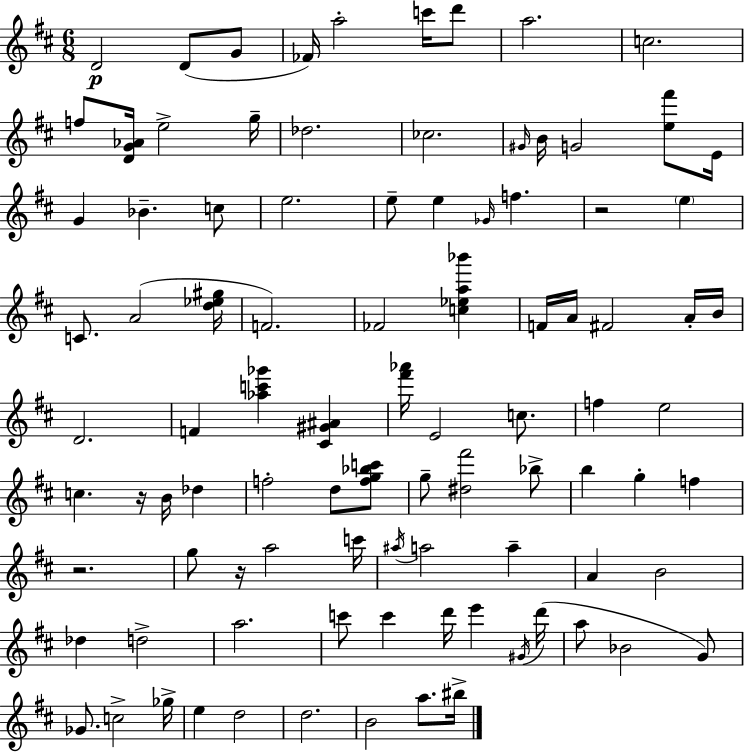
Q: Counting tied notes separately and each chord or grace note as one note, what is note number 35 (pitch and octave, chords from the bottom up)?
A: [C5,Eb5,A5,Bb6]